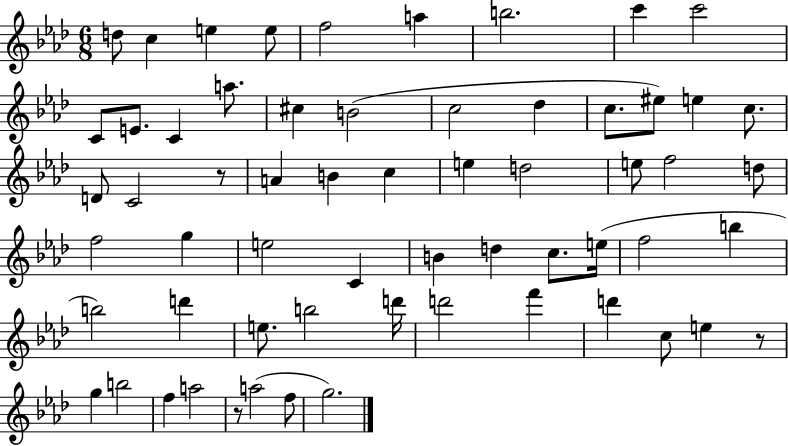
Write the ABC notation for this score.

X:1
T:
M:6/8
L:1/8
K:Ab
=d c2 =e2 =e | f4 =a2 | =b6 | c'2 c'4 |
C =E3/2 C2 =a3/2 | ^c2 (=B4 | c4 d2 | c3/2 ^e) =e2 c3/2 |
=D C4 z | =A2 =B2 c2 | =e2 =d4 | =e f4 =d |
f4 g2 | =e4 C2 | =B2 =d2 c3/2 (=e/2 | f4 =b2 |
=b4) =d'2 | =e3/2 =b4 =d'/2 | =d'4 f'2 | =d'2 c =e2 z |
g2 =b4 | f2 =a4 | z (=a4 f | g6) |]